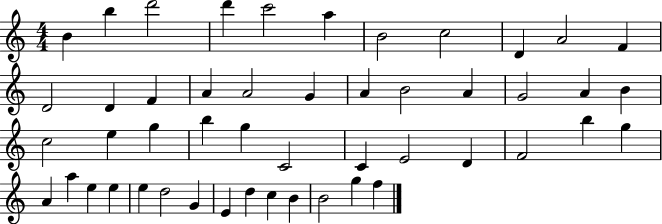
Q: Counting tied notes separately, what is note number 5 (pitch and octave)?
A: C6